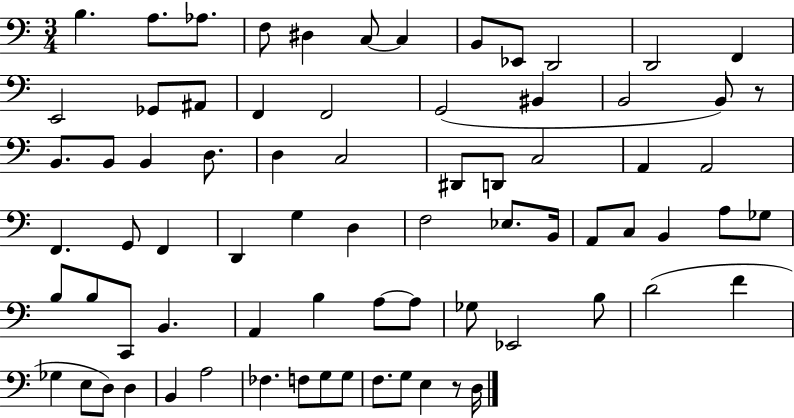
X:1
T:
M:3/4
L:1/8
K:C clef=bass
B,3 A,3/2 _A,3/2 | F, ^D,2 C,- C,2 | B,, _E,, D,,4 | D,,4 F,,2 |
E,,4 _G,, ^A,, | F,,2 F,,4 | (G,,4 ^B,,2 | B,,4 B,,) z |
B,,3/2 B,, B,,2 D,3/2 | D,2 C,4 | ^D,, =D,, C,4 | A,,2 A,,4 |
F,,3 G,, F,,2 | D,,2 G,2 D,2 | F,4 _E,3/2 B,,/2 | A,, C, B,,2 A, _G, |
B, B, C,, B,,3 | A,,2 B,2 A,- A, | _G, _E,,4 B, | (D4 F2 |
_G,2 E, D,) D,2 | B,,2 A,4 | _F,3 =F, G, G, | F,3/2 G, E,2 z D,/2 |]